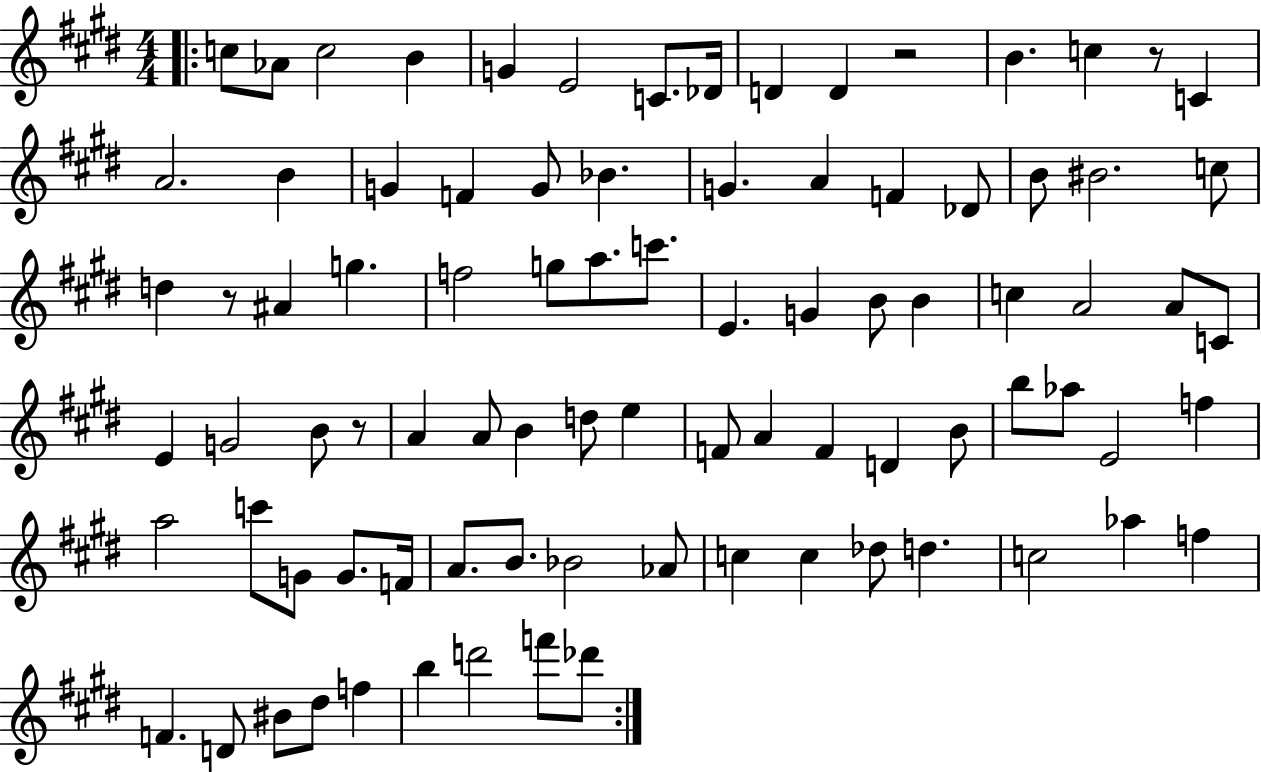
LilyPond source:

{
  \clef treble
  \numericTimeSignature
  \time 4/4
  \key e \major
  \repeat volta 2 { \bar ".|:" c''8 aes'8 c''2 b'4 | g'4 e'2 c'8. des'16 | d'4 d'4 r2 | b'4. c''4 r8 c'4 | \break a'2. b'4 | g'4 f'4 g'8 bes'4. | g'4. a'4 f'4 des'8 | b'8 bis'2. c''8 | \break d''4 r8 ais'4 g''4. | f''2 g''8 a''8. c'''8. | e'4. g'4 b'8 b'4 | c''4 a'2 a'8 c'8 | \break e'4 g'2 b'8 r8 | a'4 a'8 b'4 d''8 e''4 | f'8 a'4 f'4 d'4 b'8 | b''8 aes''8 e'2 f''4 | \break a''2 c'''8 g'8 g'8. f'16 | a'8. b'8. bes'2 aes'8 | c''4 c''4 des''8 d''4. | c''2 aes''4 f''4 | \break f'4. d'8 bis'8 dis''8 f''4 | b''4 d'''2 f'''8 des'''8 | }
}